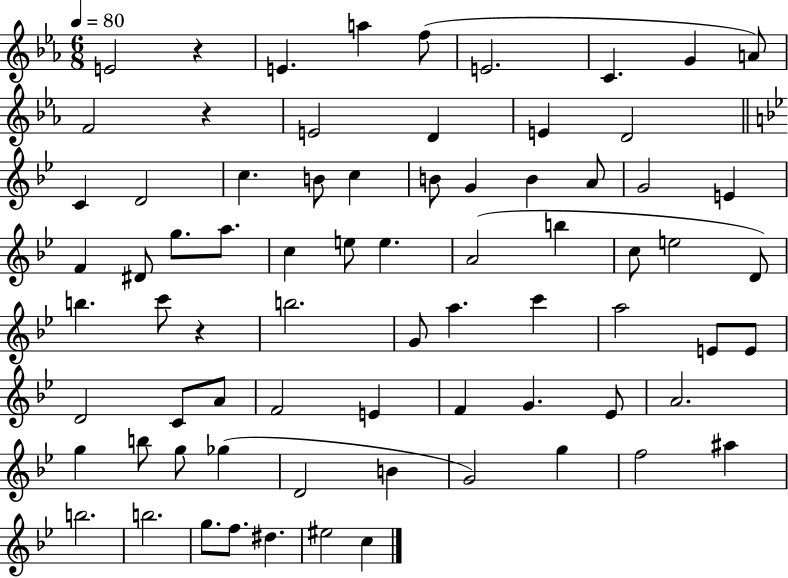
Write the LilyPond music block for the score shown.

{
  \clef treble
  \numericTimeSignature
  \time 6/8
  \key ees \major
  \tempo 4 = 80
  e'2 r4 | e'4. a''4 f''8( | e'2. | c'4. g'4 a'8) | \break f'2 r4 | e'2 d'4 | e'4 d'2 | \bar "||" \break \key bes \major c'4 d'2 | c''4. b'8 c''4 | b'8 g'4 b'4 a'8 | g'2 e'4 | \break f'4 dis'8 g''8. a''8. | c''4 e''8 e''4. | a'2( b''4 | c''8 e''2 d'8) | \break b''4. c'''8 r4 | b''2. | g'8 a''4. c'''4 | a''2 e'8 e'8 | \break d'2 c'8 a'8 | f'2 e'4 | f'4 g'4. ees'8 | a'2. | \break g''4 b''8 g''8 ges''4( | d'2 b'4 | g'2) g''4 | f''2 ais''4 | \break b''2. | b''2. | g''8. f''8. dis''4. | eis''2 c''4 | \break \bar "|."
}